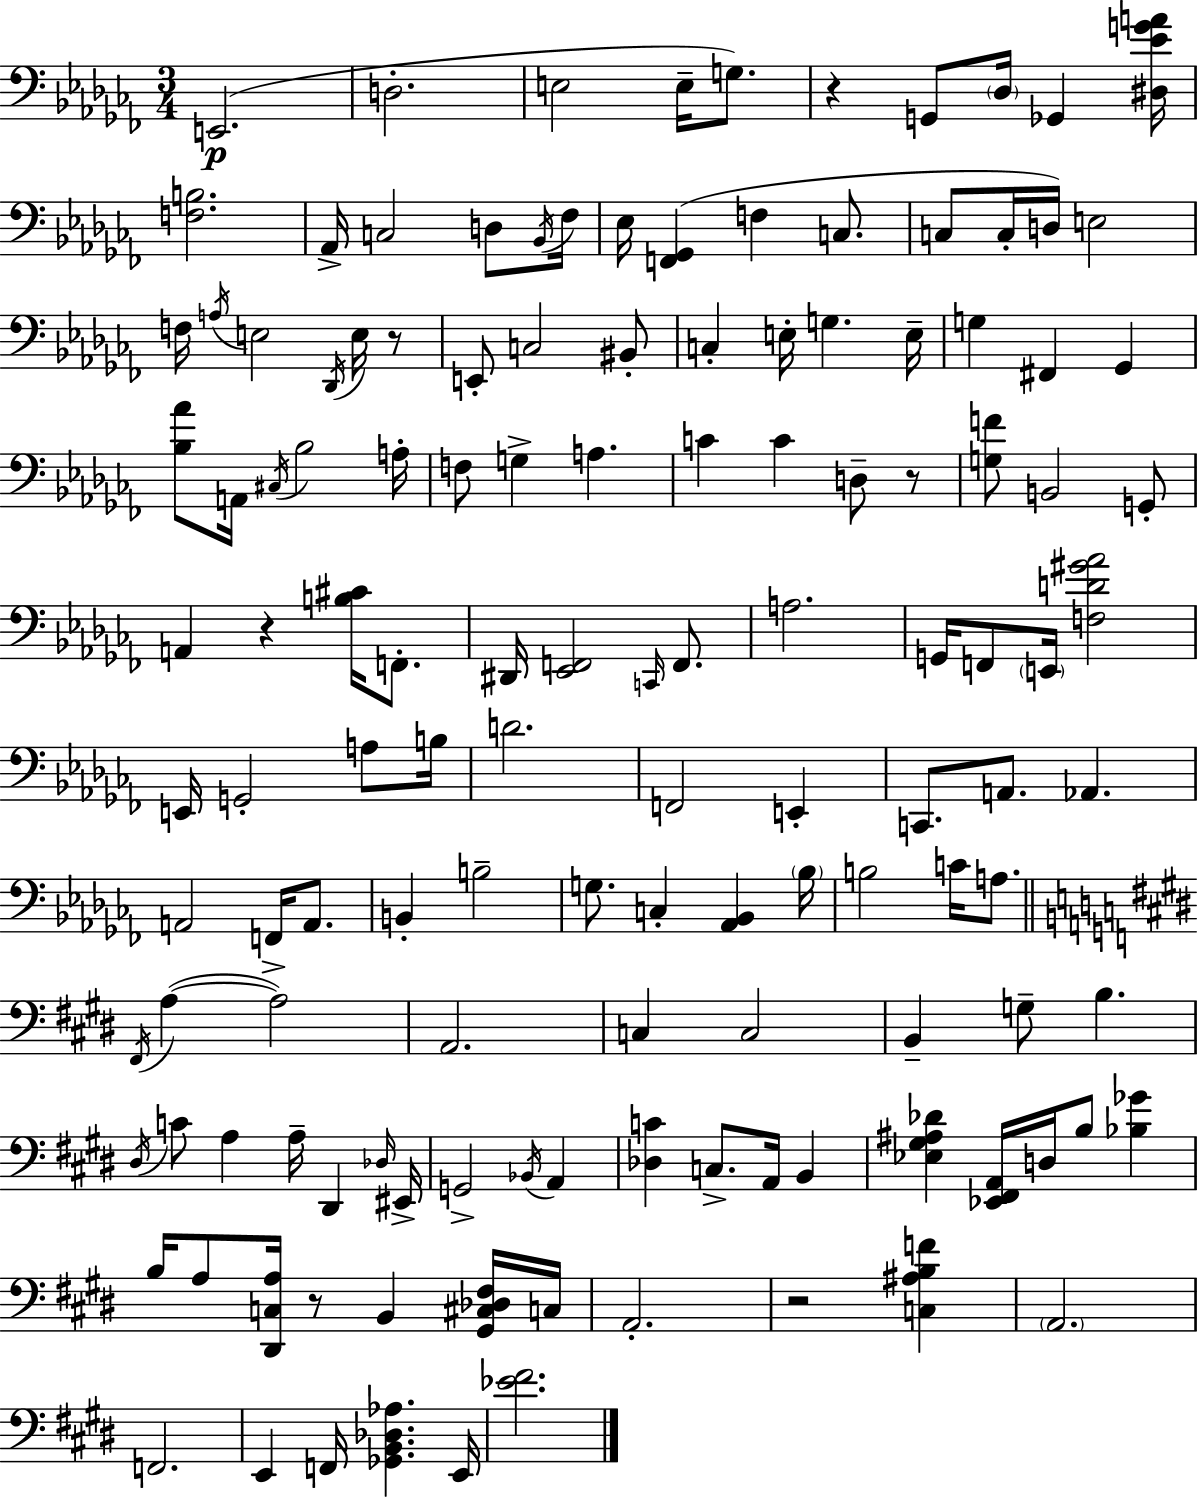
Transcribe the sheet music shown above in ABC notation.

X:1
T:
M:3/4
L:1/8
K:Abm clef=bass
(!p!=E,,6 | .=D,6 | =E,4 !tenuto!=E,/2 =G,3/2) | z2 =G,, D,/2 _G,,2 [^D,E=G=A]/2 |
[=F,=B,]6 | !accent!A,,/2 =C,4 =D, {/B,,/2} F,/2 | E,/2 ([=F,,G,,]2 =F,2 =C,3/2 | =C, .=C,/2 =D,/2) =E,4 |
=F,/2 {/=A,/2} =E,4 {/D,,/2} =E,/2 z | .=E,, =C,4 .^B,, | .=C,2 .=E,/2 =G,3 !tenuto!=E,/2 | =G,2 ^F,,2 _G,,2 |
[B,A] =A,,/2 {/^C,/2} B,4 .=A,/2 | =F, !accent!=G,2 =A,3 | =C2 =C2 !tenuto!=D, z | [=G,=F] =B,,4 .=G,, |
=A,,2 z2 [=B,^C]/2 .=F,,3/2 | ^D,,/2 [E,,=F,,]4 {=C,,/2} =F,,3/2 | =A,6 | =G,,/2 =F,, =E,,/2 [=F,=D^GA]4 |
=E,,/2 .=G,,4 =A, =B,/2 | =D6 | =F,,4 .=E,,2 | =C,,3/2 =A,,3/2 _A,,3 |
=A,,4 !accent!=F,,/2 =A,,3/2 | .=B,,2 !tenuto!=B,4 | =G,3/2 .=C,2 [A,,B,,]2 B,/2 | =B,4 =C/2 =A,3/2 ||
K:E clef=bass
{/F,,/2} (A,2- A,4) | A,,6 | =C,2 =C,4 | !tenuto!B,,2 !tenuto!=G, B,3 |
{/D,/2} =C A,2 !tenuto!A,/2 D,,2 {_D,/2} !accent!^E,,/2 | !accent!=G,,4 {/_B,,/2} A,,2 | [_D,=C]2 !accent!=C,3/2 A,,/2 B,,2 | [_E,G,^A,_D]2 [_E,,F,,=A,,]/2 =D,/2 B, [_B,_G]2 |
B,/2 A, [D,,=C,A,]/2 z B,,2 [G,,^C,_D,F,]/2 =C,/2 | .A,,6 | z4 [=C,^A,B,=F]2 | A,,6 |
=F,,6 | E,,2 =F,,/2 [_G,,B,,_D,_A,]3 E,,/2 | [_EF]6 |]